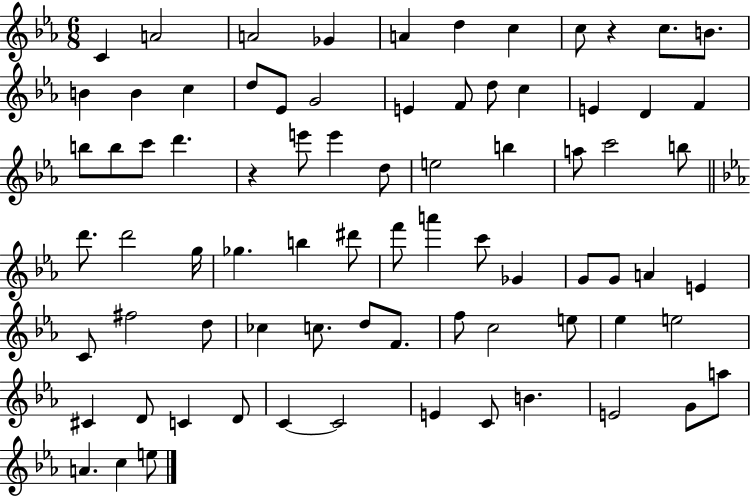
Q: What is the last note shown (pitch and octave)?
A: E5